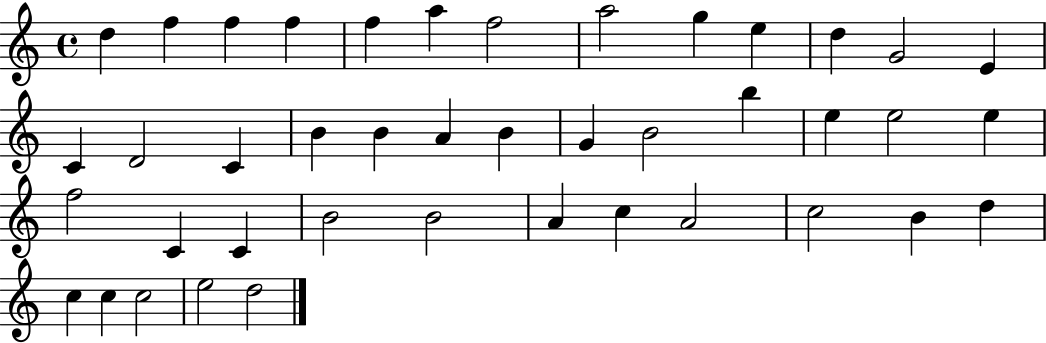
D5/q F5/q F5/q F5/q F5/q A5/q F5/h A5/h G5/q E5/q D5/q G4/h E4/q C4/q D4/h C4/q B4/q B4/q A4/q B4/q G4/q B4/h B5/q E5/q E5/h E5/q F5/h C4/q C4/q B4/h B4/h A4/q C5/q A4/h C5/h B4/q D5/q C5/q C5/q C5/h E5/h D5/h